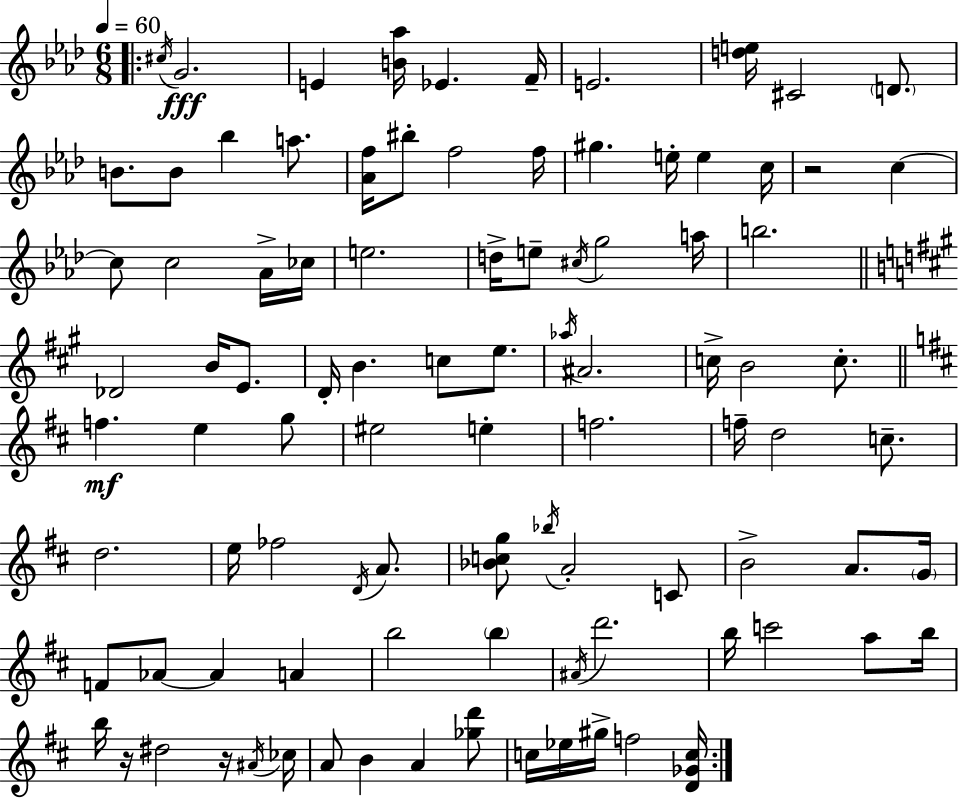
{C#5/s} G4/h. E4/q [B4,Ab5]/s Eb4/q. F4/s E4/h. [D5,E5]/s C#4/h D4/e. B4/e. B4/e Bb5/q A5/e. [Ab4,F5]/s B#5/e F5/h F5/s G#5/q. E5/s E5/q C5/s R/h C5/q C5/e C5/h Ab4/s Cb5/s E5/h. D5/s E5/e {C#5/s} G5/h A5/s B5/h. Db4/h B4/s E4/e. D4/s B4/q. C5/e E5/e. {Ab5/s} A#4/h. C5/s B4/h C5/e. F5/q. E5/q G5/e E#5/h E5/q F5/h. F5/s D5/h C5/e. D5/h. E5/s Fb5/h {D4/s} A4/e. [Bb4,C5,G5]/e {Bb5/s} A4/h C4/e B4/h A4/e. G4/s F4/e Ab4/e Ab4/q A4/q B5/h B5/q {A#4/s} D6/h. B5/s C6/h A5/e B5/s B5/s R/s D#5/h R/s {A#4/s} Cb5/s A4/e B4/q A4/q [Gb5,D6]/e C5/s Eb5/s G#5/s F5/h [D4,Gb4,C5]/s